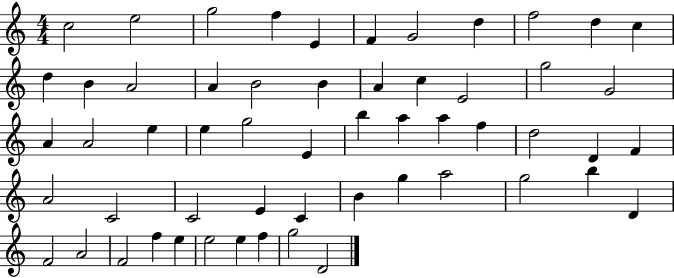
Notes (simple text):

C5/h E5/h G5/h F5/q E4/q F4/q G4/h D5/q F5/h D5/q C5/q D5/q B4/q A4/h A4/q B4/h B4/q A4/q C5/q E4/h G5/h G4/h A4/q A4/h E5/q E5/q G5/h E4/q B5/q A5/q A5/q F5/q D5/h D4/q F4/q A4/h C4/h C4/h E4/q C4/q B4/q G5/q A5/h G5/h B5/q D4/q F4/h A4/h F4/h F5/q E5/q E5/h E5/q F5/q G5/h D4/h